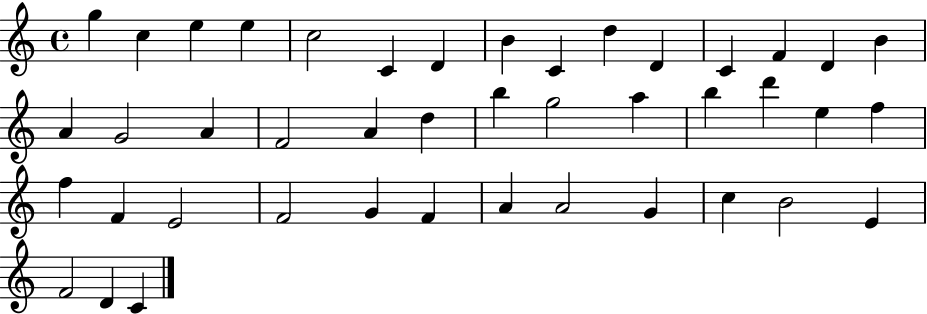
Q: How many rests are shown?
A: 0